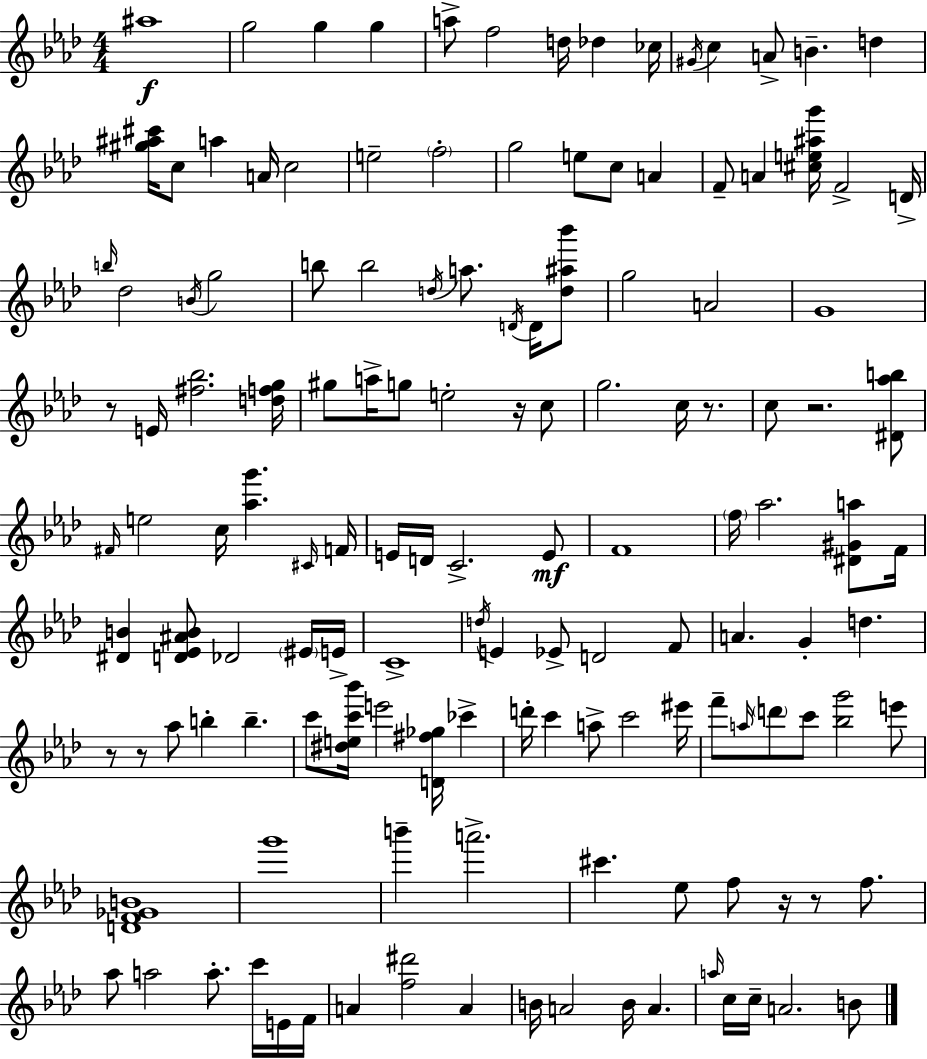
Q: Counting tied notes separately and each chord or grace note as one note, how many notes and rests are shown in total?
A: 138